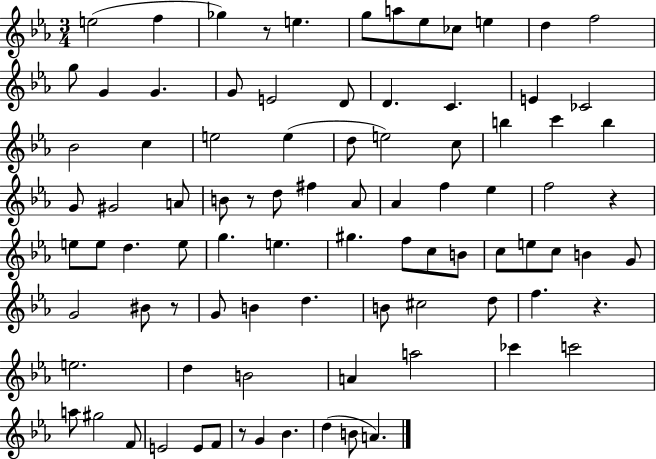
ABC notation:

X:1
T:
M:3/4
L:1/8
K:Eb
(=e4 f2 | _g2) z =e3 | g =a e _c =e2 | d2 f4 |
g G2 G3 | G =E4 D | D3 C3 | =E2 _C4 |
B4 c2 | =e4 (=e2 | d =e4) c | =b2 c'2 =b2 |
G ^G4 =A | =B z d ^f2 A | A2 f2 e2 | f4 z2 |
=e =e d3 =e | g3 =e3 | ^g3 f c =B | c =e c =B2 G |
G4 ^B z | G =B2 d3 | =B ^c4 d | f3 z3 |
=e6 | d2 =B4 | =A2 =a4 | _c'2 =c'4 |
=a ^g4 F | =E4 =E F | z G2 B3 | (d2 =B =A3) |]